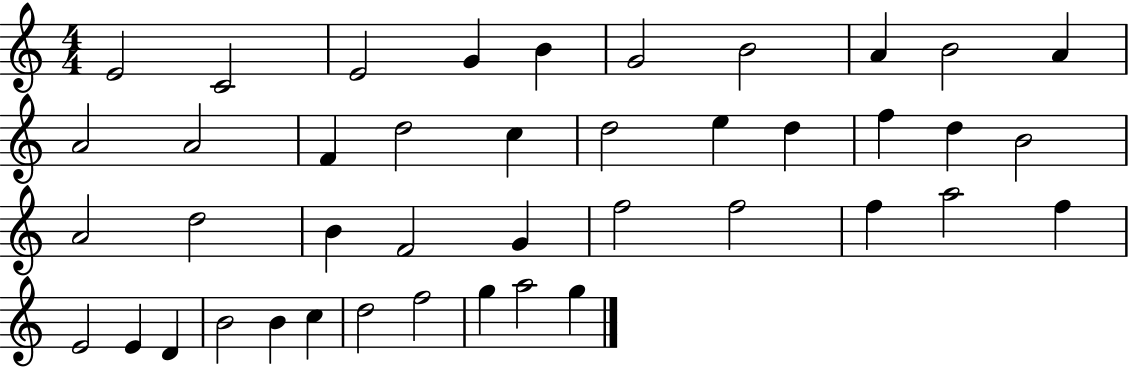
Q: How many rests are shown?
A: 0